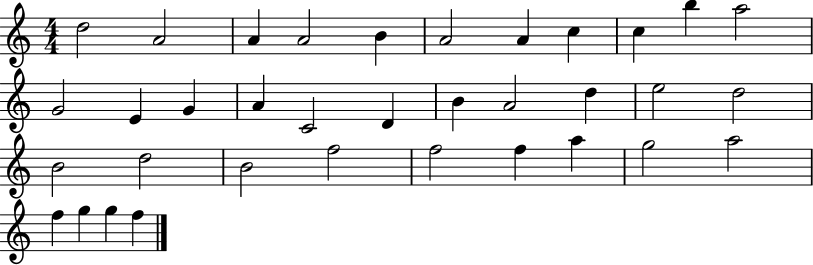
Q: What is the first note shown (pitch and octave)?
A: D5